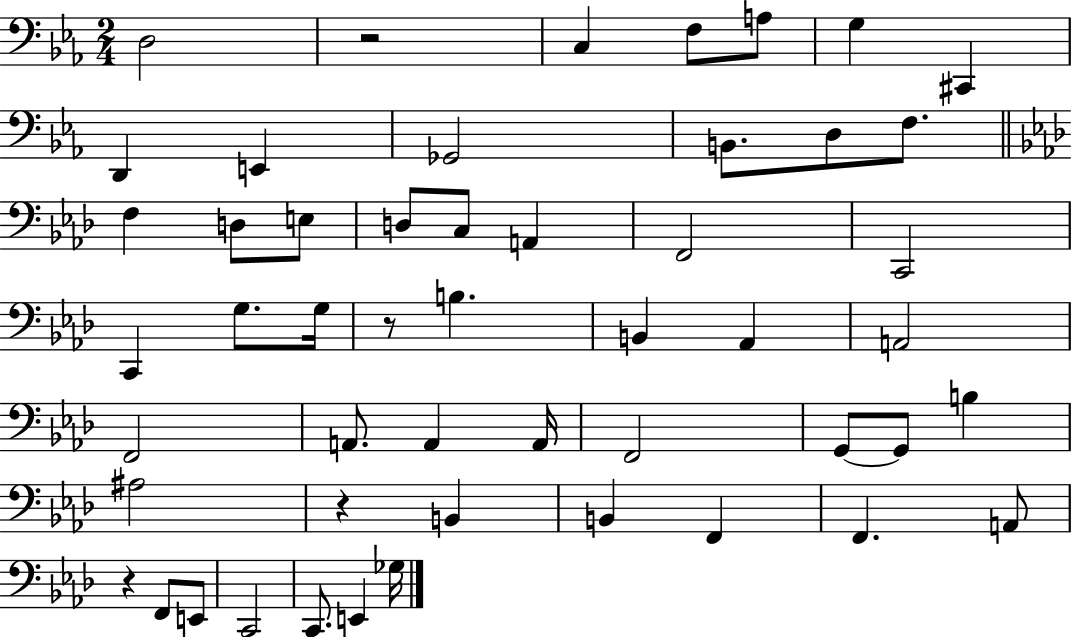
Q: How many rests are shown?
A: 4